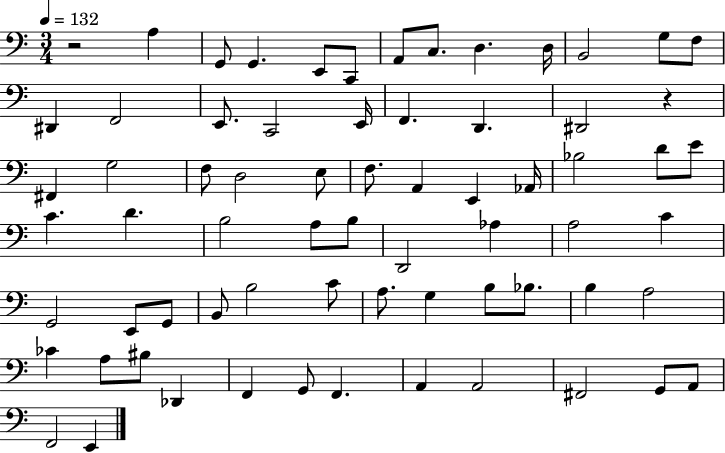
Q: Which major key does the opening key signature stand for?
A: C major